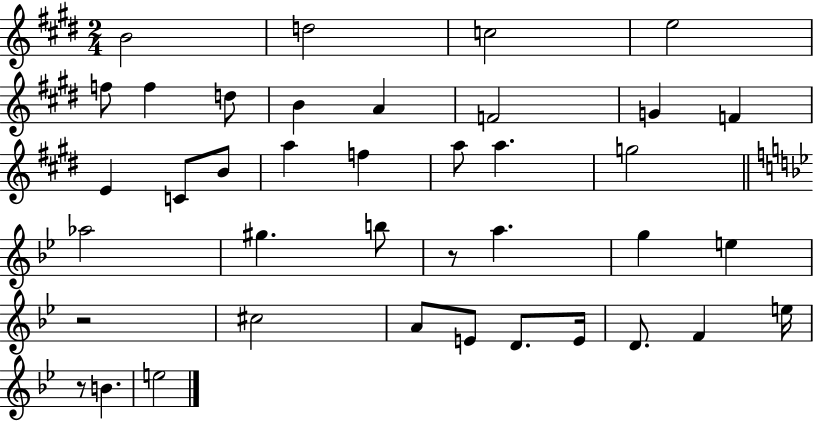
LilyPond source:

{
  \clef treble
  \numericTimeSignature
  \time 2/4
  \key e \major
  b'2 | d''2 | c''2 | e''2 | \break f''8 f''4 d''8 | b'4 a'4 | f'2 | g'4 f'4 | \break e'4 c'8 b'8 | a''4 f''4 | a''8 a''4. | g''2 | \break \bar "||" \break \key g \minor aes''2 | gis''4. b''8 | r8 a''4. | g''4 e''4 | \break r2 | cis''2 | a'8 e'8 d'8. e'16 | d'8. f'4 e''16 | \break r8 b'4. | e''2 | \bar "|."
}